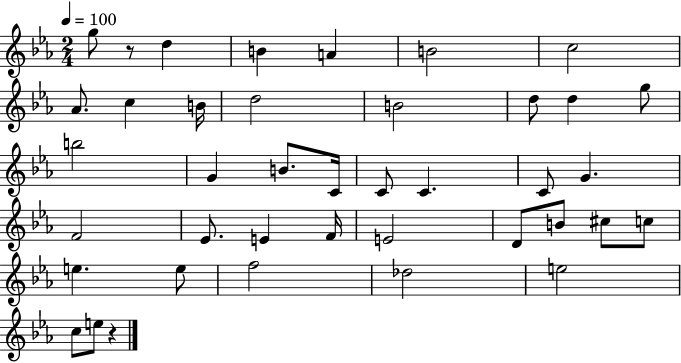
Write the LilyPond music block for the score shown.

{
  \clef treble
  \numericTimeSignature
  \time 2/4
  \key ees \major
  \tempo 4 = 100
  g''8 r8 d''4 | b'4 a'4 | b'2 | c''2 | \break aes'8. c''4 b'16 | d''2 | b'2 | d''8 d''4 g''8 | \break b''2 | g'4 b'8. c'16 | c'8 c'4. | c'8 g'4. | \break f'2 | ees'8. e'4 f'16 | e'2 | d'8 b'8 cis''8 c''8 | \break e''4. e''8 | f''2 | des''2 | e''2 | \break c''8 e''8 r4 | \bar "|."
}